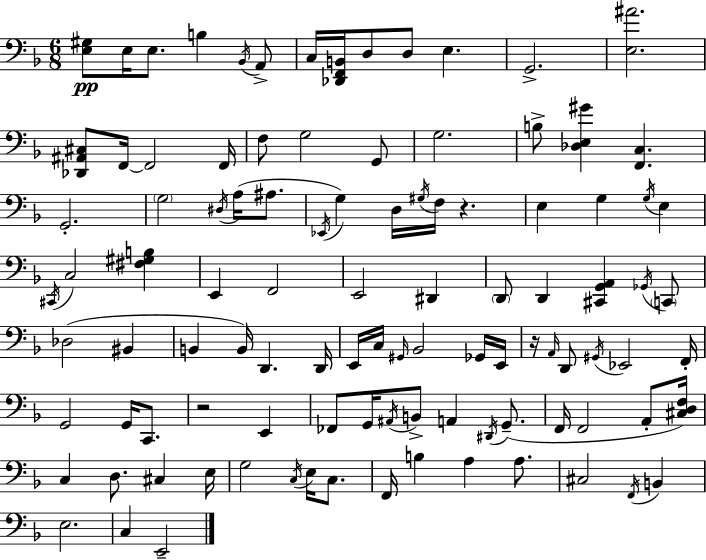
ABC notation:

X:1
T:
M:6/8
L:1/8
K:F clef=bass
!pp![E,^G,] E,/2 E,3/2 =B,2 {/_B,,/2} !accent!A,, | C,/2 [_D,,F,,=B,,]/2 =D, =D, E,3 | !accent!G,,6 | [E,^A]6 |
[_D,,^A,,^C,] F,,/2- F,,4 F,,/2 | F, G,4 G,, | G,6 | !accent!=B, [_D,E,^G]2 [F,,C,]3 |
.G,,6 | G,4 {/^D,/2} (A,/2 ^A,3/2 | {/_E,,/2} G,2) D,/2 {/^G,/2} F,/2 z3 | E,2 G,2 {/G,/2} E,2 |
{/^C,,/2} =C,4 [^F,^G,=B,]2 | E,,2 F,,4 | E,,4 ^D,,2 | D,, D,,2 [^C,,G,,A,,]2 {/_G,,/2} =C,, |
(_D,4 ^B,,2 | =B,,2 =B,,/2) D,,3 D,,/2 | E,,/2 C,/2 {^G,,/2} B,,4 _G,,/2 E,,/2 | z/2 {A,,/2} D,, {/^G,,/2} _E,,4 .F,,/2 |
G,,4 G,,/2 C,,3/2 | z4 E,,2 | _F,, G,,/2 {/^A,,/2} !accent!=B,, =A,,2 {/^D,,/2} (!tenuto!G,,3/2 | F,,/2 F,,4 .A,, [^C,D,F,]/2) |
C,2 D,3/2 ^C,2 E,/2 | G,4 {/C,/2} E,/2 C,3/2 | F,,/2 =B,2 A,2 A,3/2 | ^C,4 {/F,,/2} =B,,2 |
E,6 | C,2 !tenuto!E,,4 |]